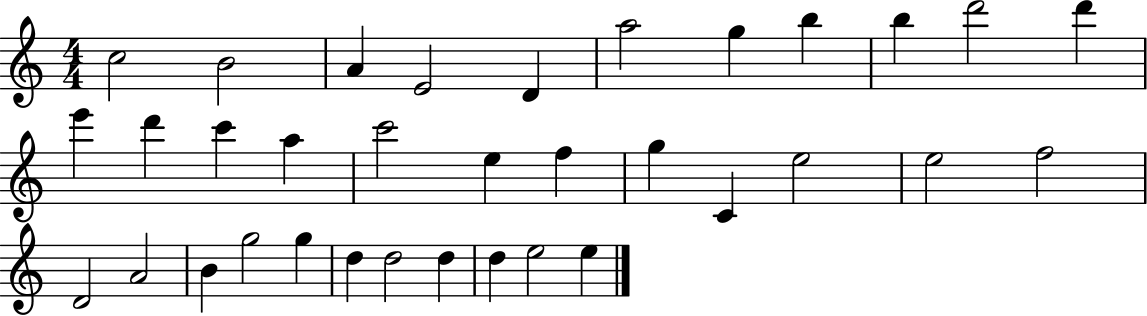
C5/h B4/h A4/q E4/h D4/q A5/h G5/q B5/q B5/q D6/h D6/q E6/q D6/q C6/q A5/q C6/h E5/q F5/q G5/q C4/q E5/h E5/h F5/h D4/h A4/h B4/q G5/h G5/q D5/q D5/h D5/q D5/q E5/h E5/q